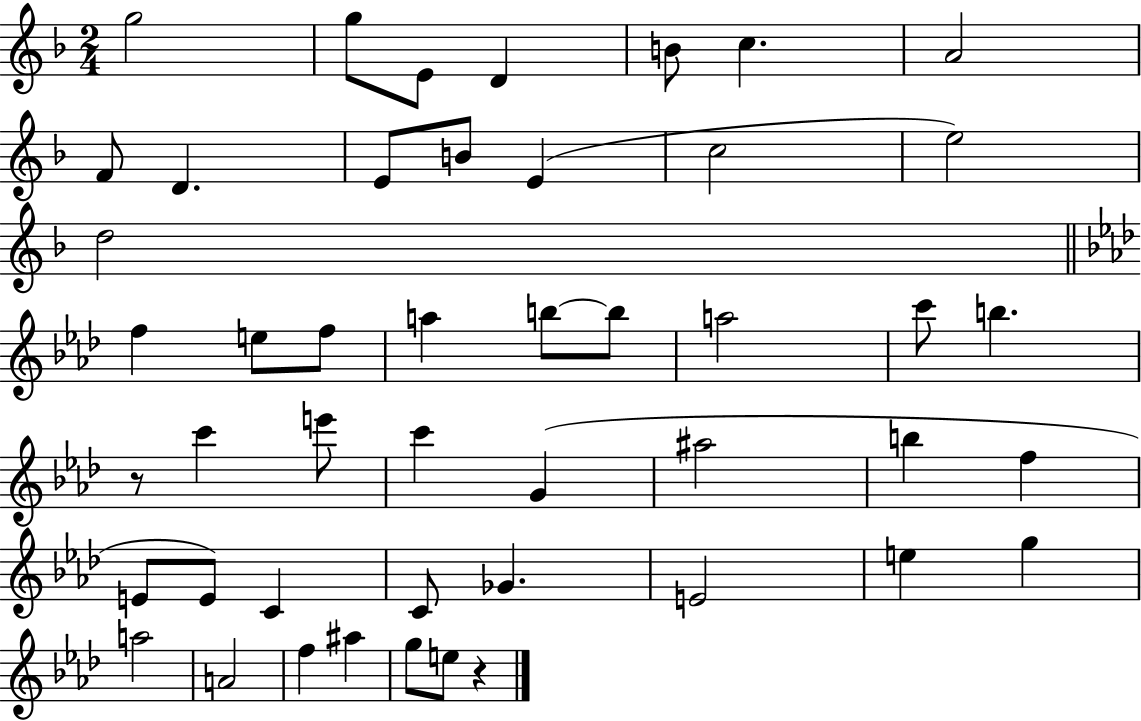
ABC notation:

X:1
T:
M:2/4
L:1/8
K:F
g4 | g E D2 | =B c3 | A4 |
F D3 | E =B (E2 | c4 | e4) |
d4 ||
K:Fm
f2 =e f | =a2 =b- =b | =a4 | c' =b3 |
z c'2 =e' | c'2 (G2 | ^a4 | =b2 f2 |
=E =E) C2 | C _G3 | =E4 | =e2 g2 |
=a4 | =A4 | f2 ^a2 | g =e z2 |]